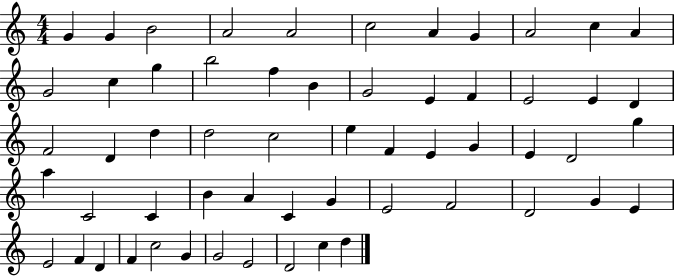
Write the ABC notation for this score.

X:1
T:
M:4/4
L:1/8
K:C
G2 G2 B4 | A4 A4 | c4 A2 G2 | A4 c2 A2 |
G4 c2 g2 | b4 f2 B2 | G4 E2 F2 | E4 E2 D2 |
F4 D2 d2 | d4 c4 | e2 F2 E2 G2 | E2 D4 g2 |
a2 C4 C2 | B2 A2 C2 G2 | E4 F4 | D4 G2 E2 |
E4 F2 D2 | F2 c4 G2 | G4 E4 | D4 c2 d2 |]